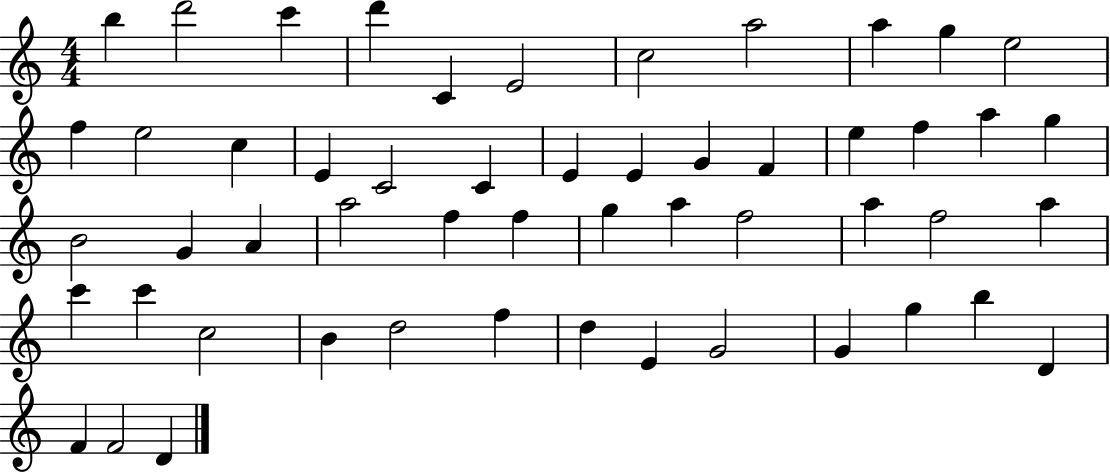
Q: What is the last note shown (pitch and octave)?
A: D4